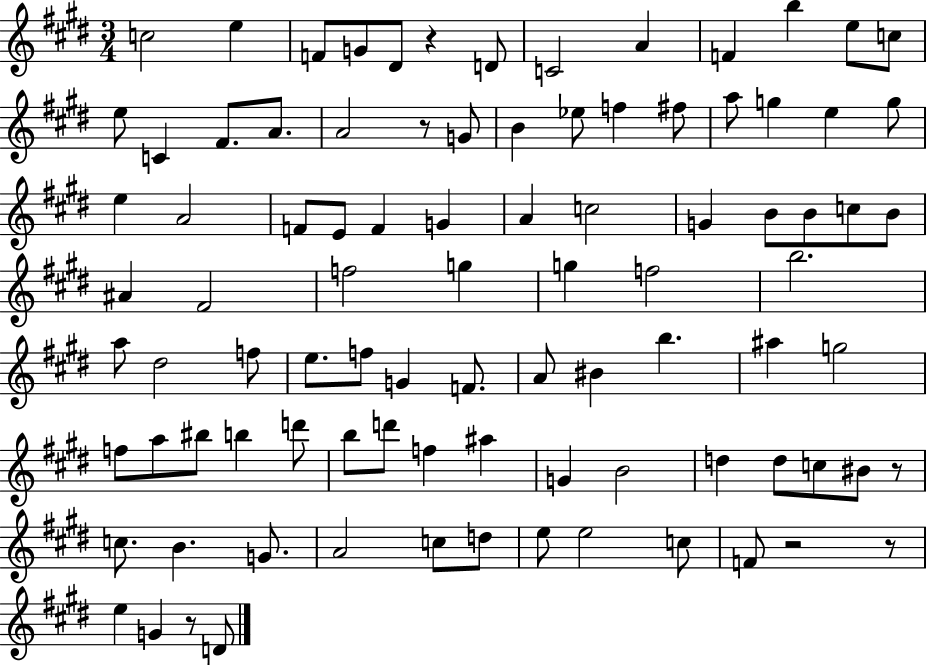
{
  \clef treble
  \numericTimeSignature
  \time 3/4
  \key e \major
  c''2 e''4 | f'8 g'8 dis'8 r4 d'8 | c'2 a'4 | f'4 b''4 e''8 c''8 | \break e''8 c'4 fis'8. a'8. | a'2 r8 g'8 | b'4 ees''8 f''4 fis''8 | a''8 g''4 e''4 g''8 | \break e''4 a'2 | f'8 e'8 f'4 g'4 | a'4 c''2 | g'4 b'8 b'8 c''8 b'8 | \break ais'4 fis'2 | f''2 g''4 | g''4 f''2 | b''2. | \break a''8 dis''2 f''8 | e''8. f''8 g'4 f'8. | a'8 bis'4 b''4. | ais''4 g''2 | \break f''8 a''8 bis''8 b''4 d'''8 | b''8 d'''8 f''4 ais''4 | g'4 b'2 | d''4 d''8 c''8 bis'8 r8 | \break c''8. b'4. g'8. | a'2 c''8 d''8 | e''8 e''2 c''8 | f'8 r2 r8 | \break e''4 g'4 r8 d'8 | \bar "|."
}